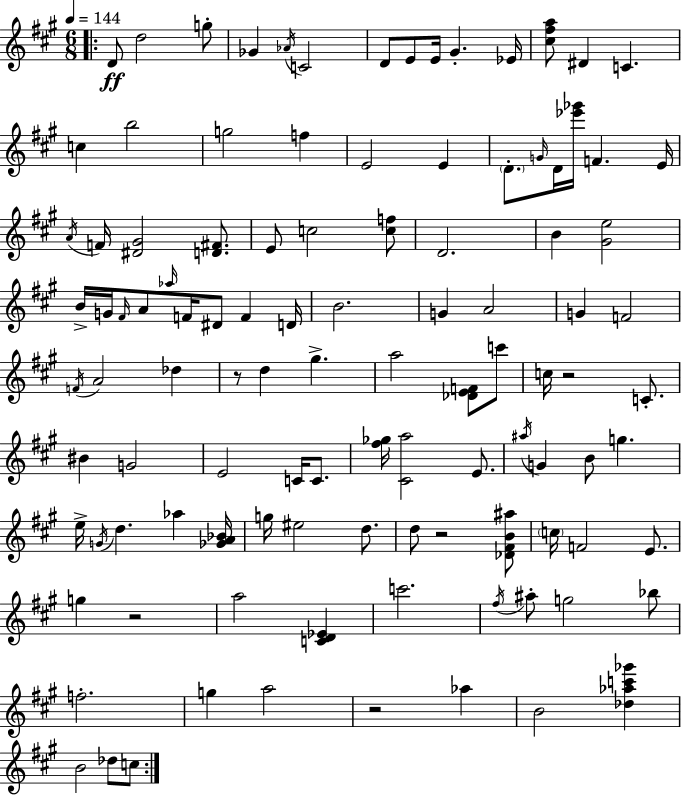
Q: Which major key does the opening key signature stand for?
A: A major